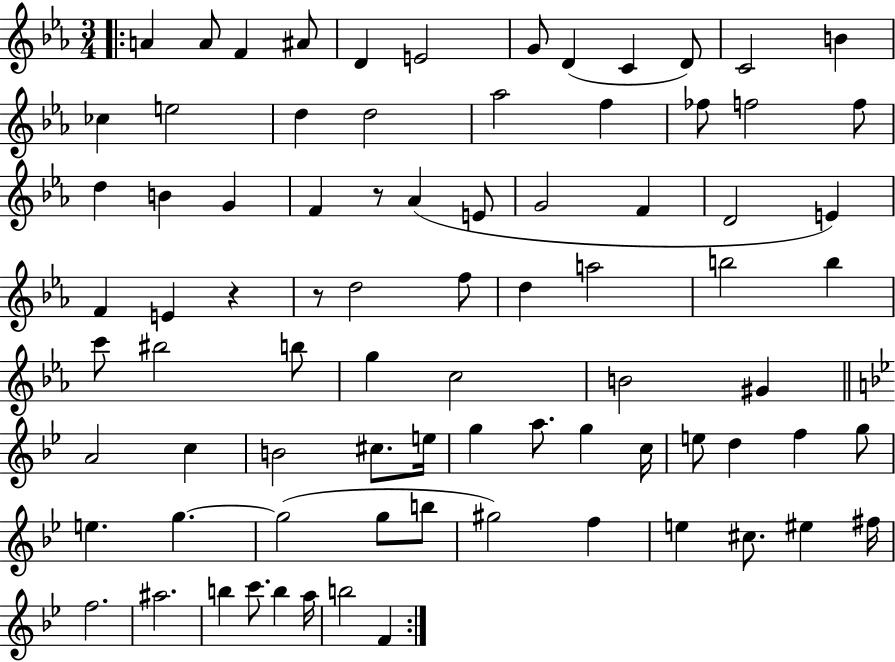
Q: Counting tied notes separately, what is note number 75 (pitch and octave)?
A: B5